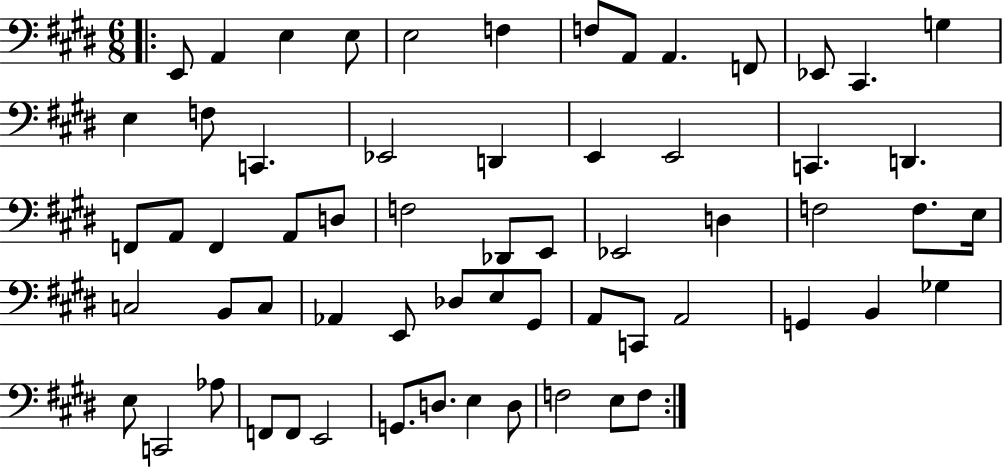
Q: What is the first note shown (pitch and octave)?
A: E2